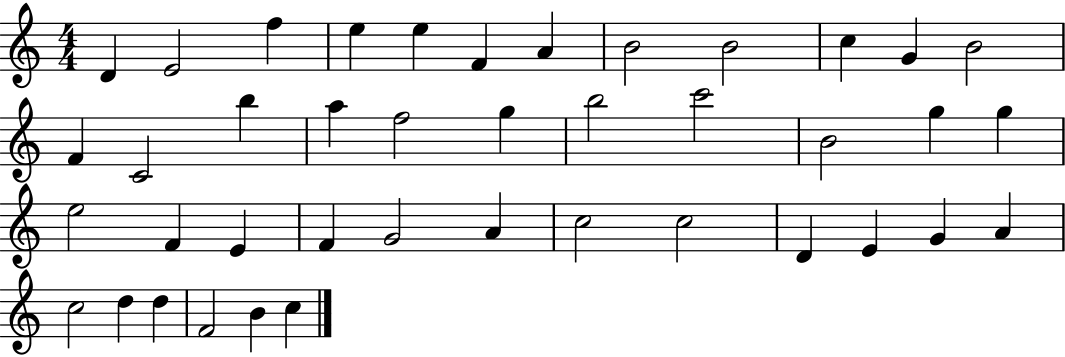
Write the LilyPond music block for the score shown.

{
  \clef treble
  \numericTimeSignature
  \time 4/4
  \key c \major
  d'4 e'2 f''4 | e''4 e''4 f'4 a'4 | b'2 b'2 | c''4 g'4 b'2 | \break f'4 c'2 b''4 | a''4 f''2 g''4 | b''2 c'''2 | b'2 g''4 g''4 | \break e''2 f'4 e'4 | f'4 g'2 a'4 | c''2 c''2 | d'4 e'4 g'4 a'4 | \break c''2 d''4 d''4 | f'2 b'4 c''4 | \bar "|."
}